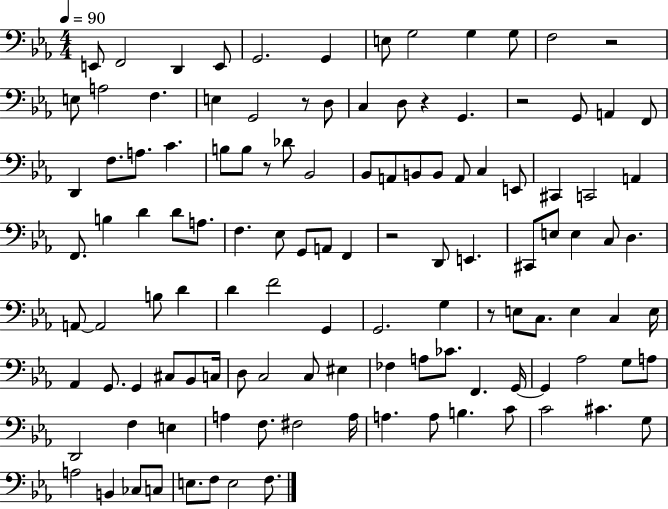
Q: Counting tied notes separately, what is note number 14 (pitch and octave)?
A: F3